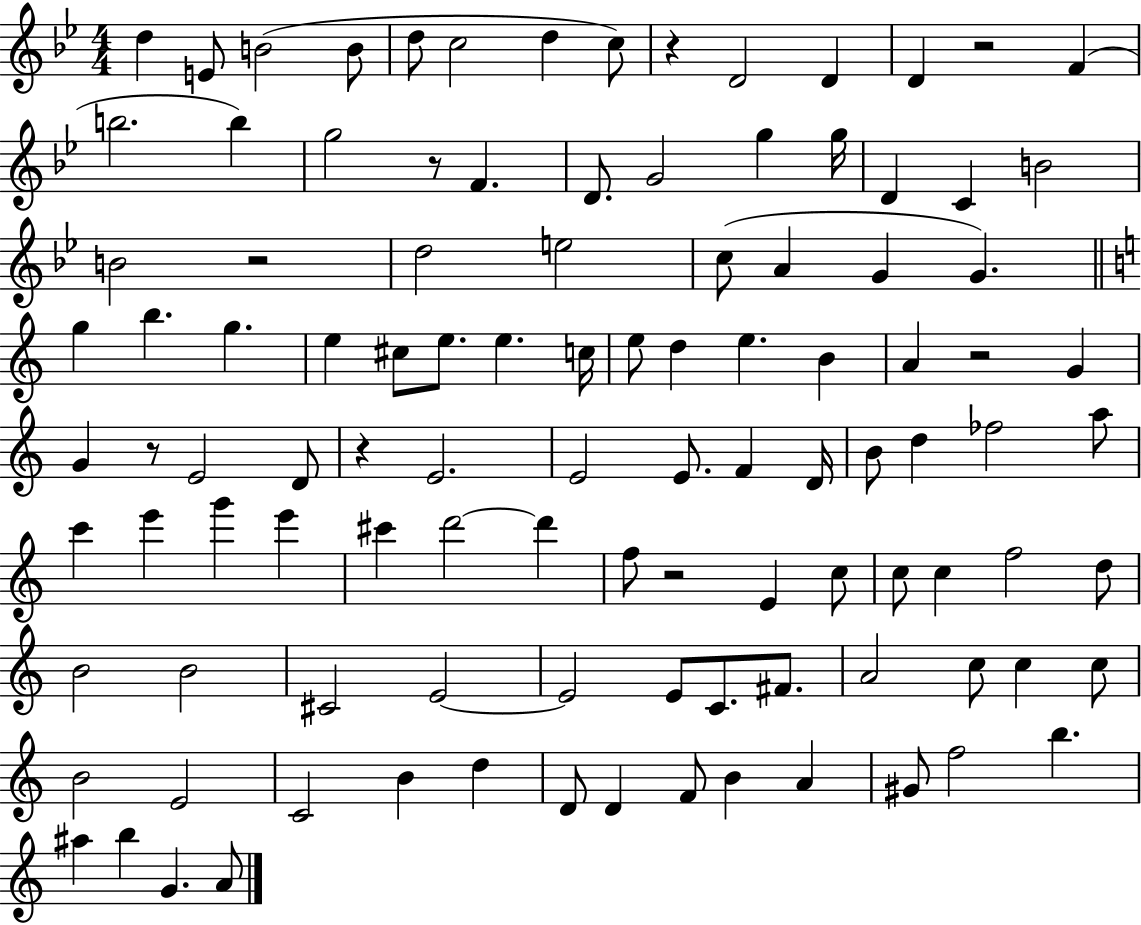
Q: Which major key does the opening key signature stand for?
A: Bb major